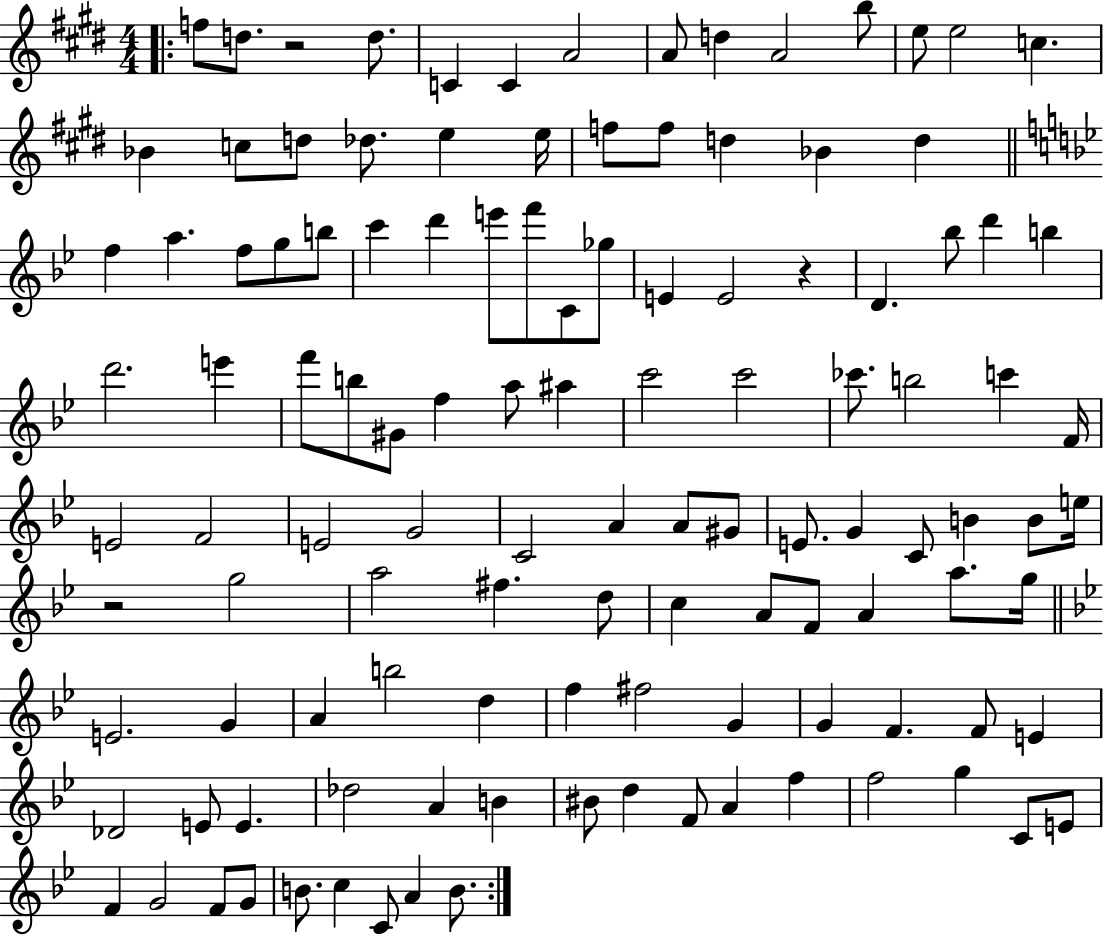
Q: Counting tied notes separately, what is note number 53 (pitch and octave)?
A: B5